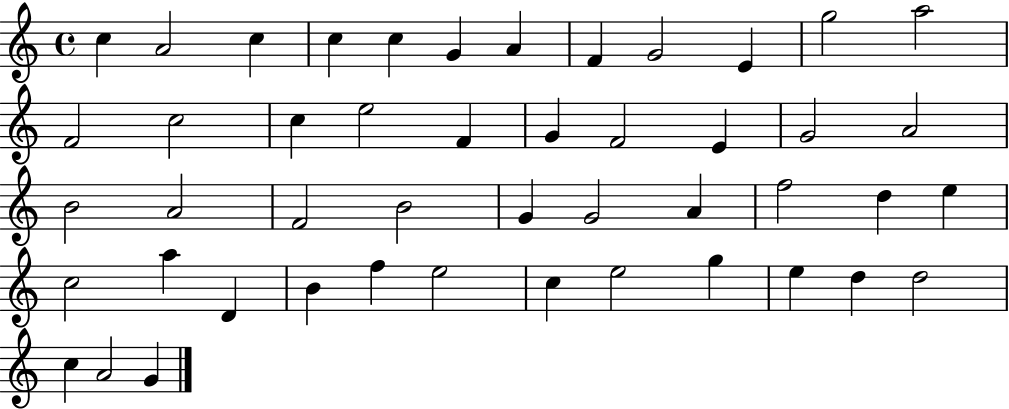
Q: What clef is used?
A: treble